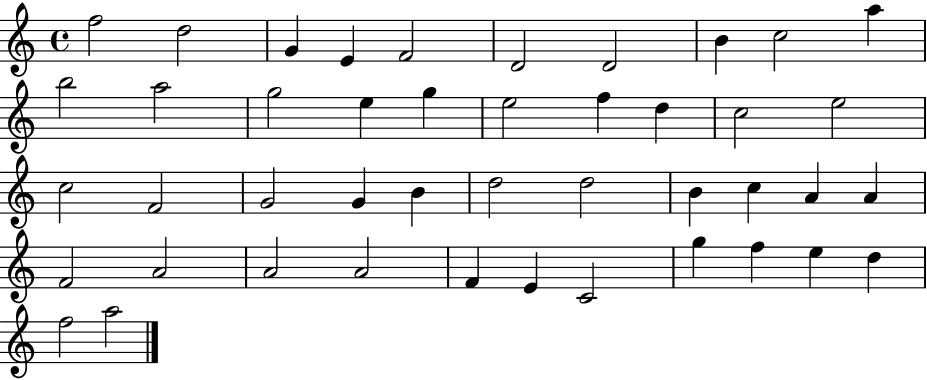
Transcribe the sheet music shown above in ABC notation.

X:1
T:
M:C
L:1/8
K:C
f4 d4 | G2 E2 F4 | D4 D4 | B2 c4 a2 |
b4 a4 | g4 e2 g2 | e4 f2 d2 | c4 e4 |
c4 F4 | G4 G2 B2 | d4 d4 | B2 c2 A2 A2 |
F4 A4 | A4 A4 | F2 E2 C4 | g2 f2 e2 d2 |
f4 a4 |]